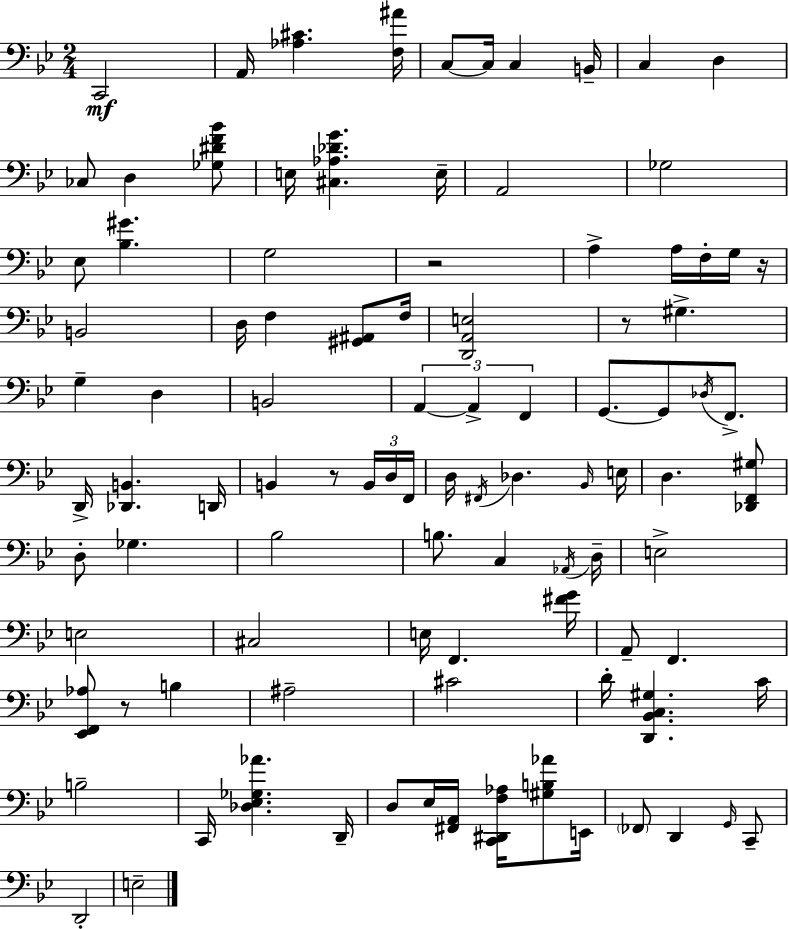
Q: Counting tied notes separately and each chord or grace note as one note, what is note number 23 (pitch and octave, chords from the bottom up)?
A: A3